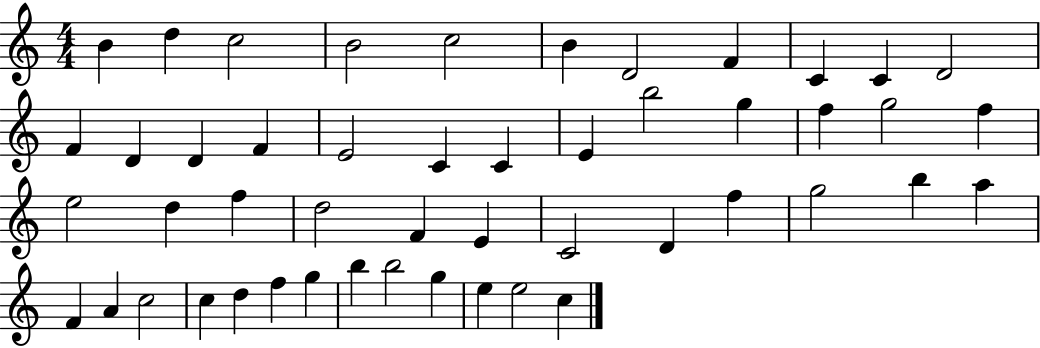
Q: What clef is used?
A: treble